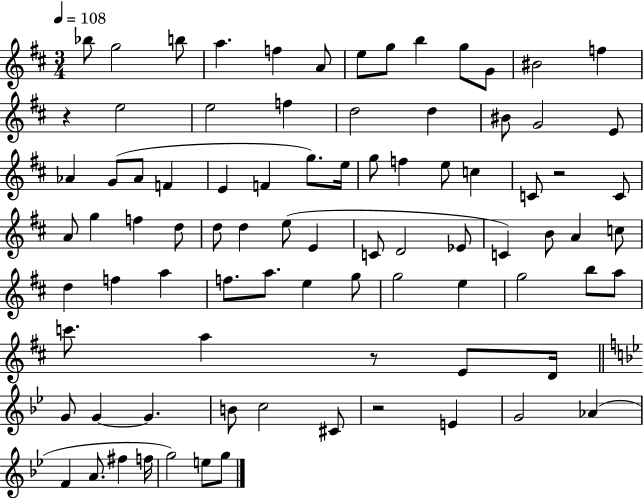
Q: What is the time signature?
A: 3/4